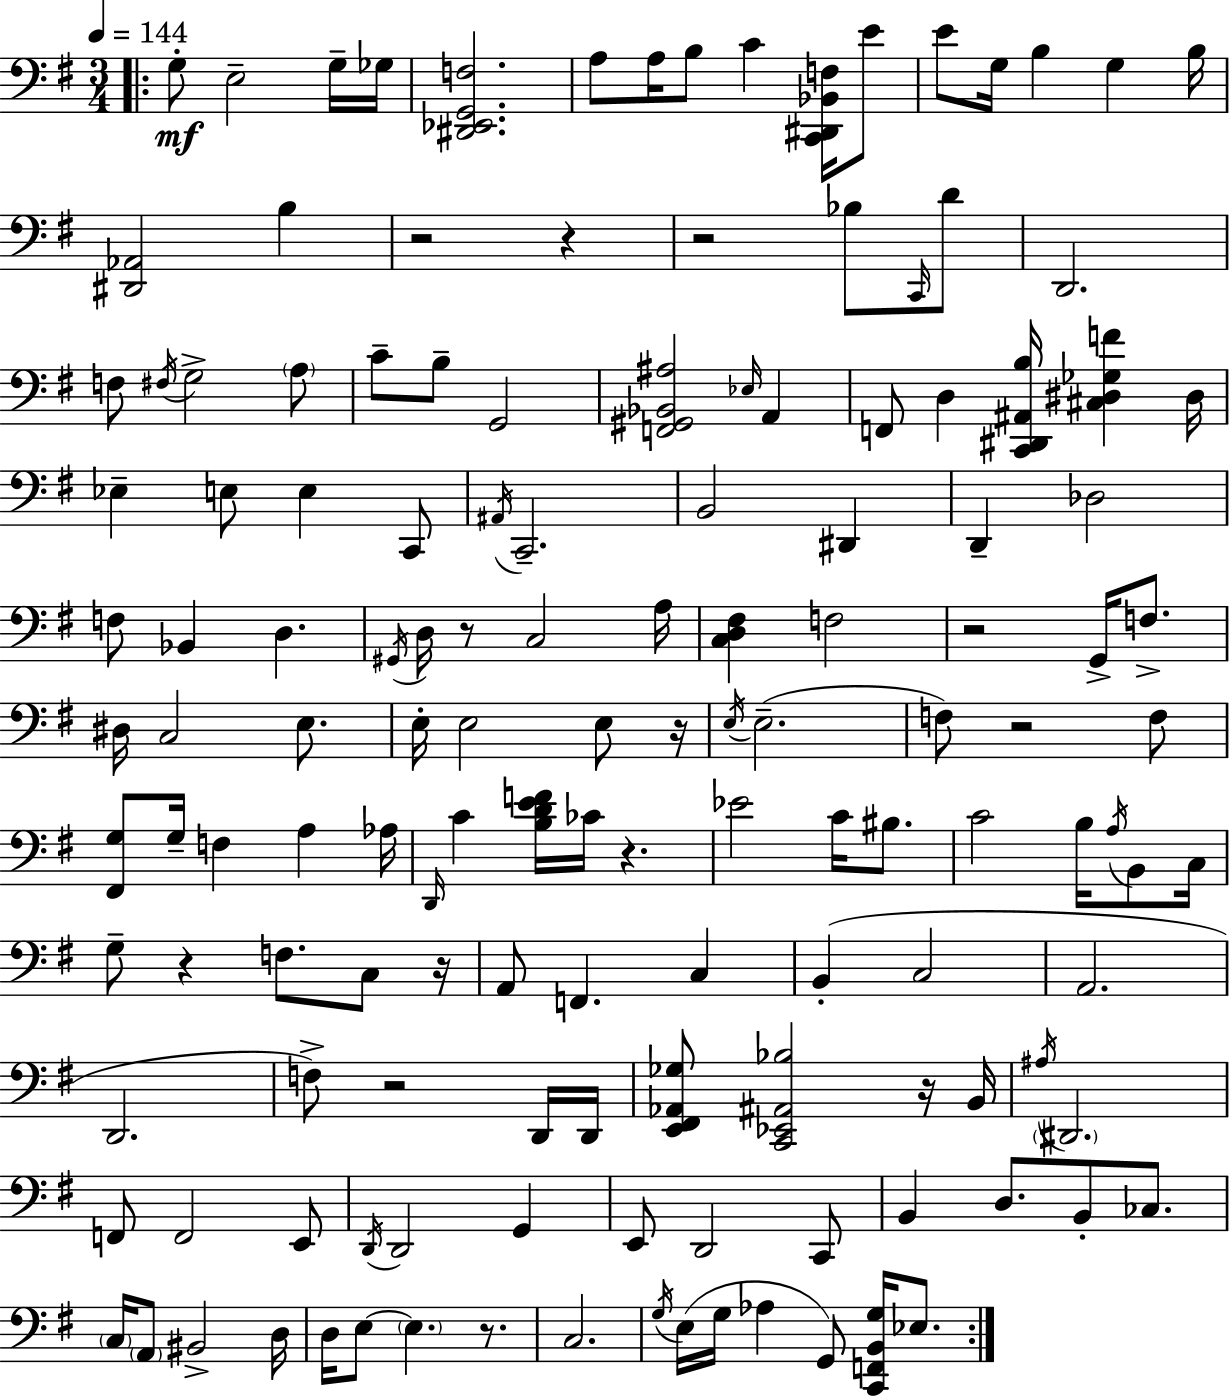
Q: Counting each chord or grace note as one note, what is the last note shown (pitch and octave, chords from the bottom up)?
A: Eb3